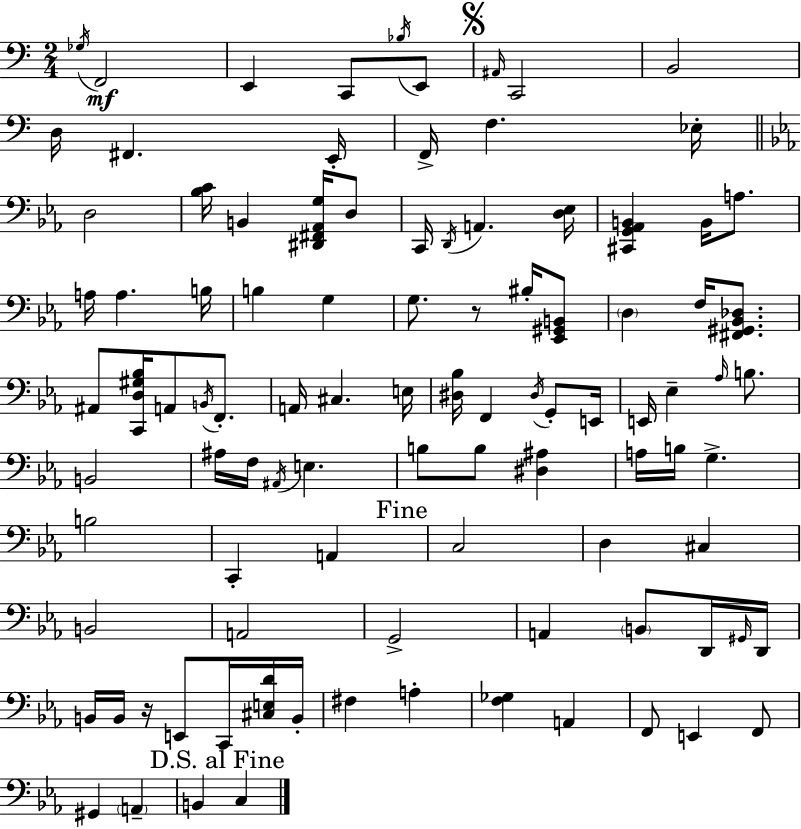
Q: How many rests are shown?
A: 2